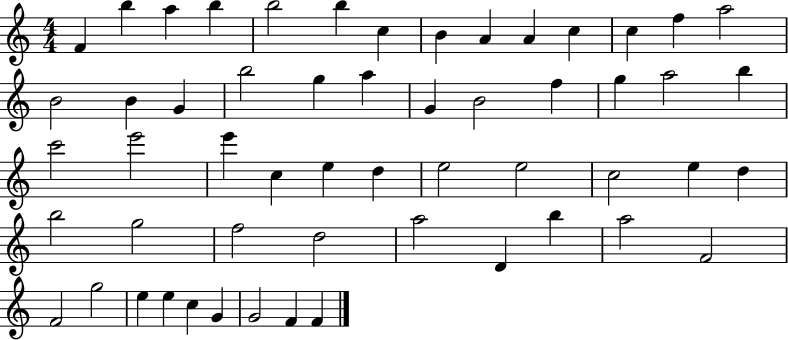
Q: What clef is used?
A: treble